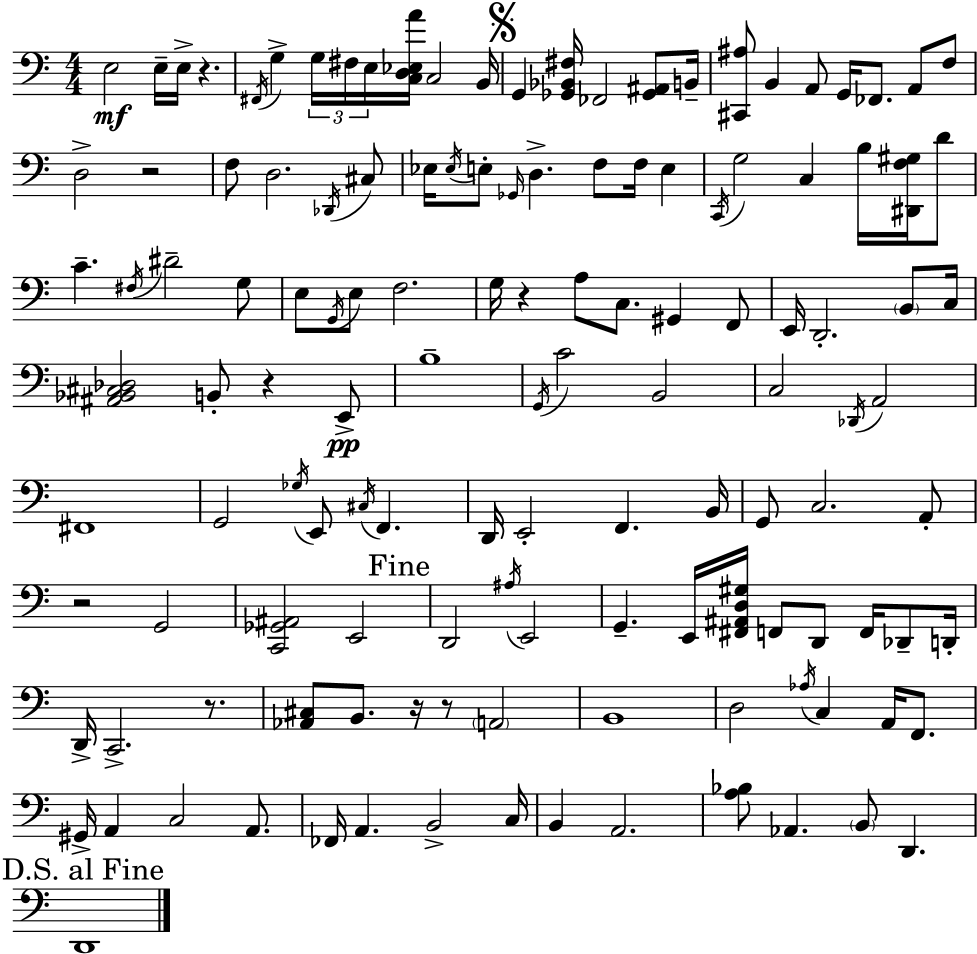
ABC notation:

X:1
T:
M:4/4
L:1/8
K:C clef=bass
!mf!E,4 !tenuto!E,/2 !accent!E,/2 z3 | {/^F,,/2} !accent!G,2 (3G,/2 ^F,/2 E,/2 [C,D,_E,A]/2 C,4 B,,/2 !segno!| G,,2 [_G,,_B,,^F,]/2 _F,,4 [_G,,^A,,] !tenuto!=B,,/2 | [^C,,^A,] B,,2 =A,, G,,/2 _F,,3/2 =A,, =F, |
!accent!D,4 z4 | F, D,6 {/_D,,/2} ^C, | _E,/2 {/_E,/2} .=E, {_G,,/2} !accent!D,3 F, F,/2 =E,2 | {/C,,/2} G,4 C,2 B,/2 [^D,,F,^G,]/2 =D |
!tenuto!C3 {/^F,/2} !tenuto!^D4 G, | E, {/G,,/2} E, F,6 | G,/2 z2 A, C,3/2 ^G,,2 F,, | E,,/2 .D,,6 B,, C,/2 |
[^A,,_B,,^C,_D,]4 .=B,, z2 !pp!!accent!E,, | !tenuto!B,8 | {/G,,/2} C4 B,,4 | C,4 {/_D,,/2} A,,4 |
^F,,8 | G,,4 {/_G,/2} E,, {/^C,/2} F,,3 | D,,/2 .E,,4 F,,3 B,,/2 | G,, C,6 .A,, |
z4 G,,4 | [C,,_G,,^A,,]4 E,,4 "^Fine"| D,,4 {/^A,/2} E,,4 | !tenuto!G,,3 E,,/2 [^F,,^A,,D,^G,]/2 =F,, D,, =F,,/2 !tenuto!_D,, .=D,,/2 |
!accent!D,,/2 !accent!C,,6 z3/2 | [_A,,^C,] B,,3/2 z/2 z =A,,4 | B,,8 | D,4 {/_A,/2} C,2 =A,,/2 F,,3/2 |
!accent!^G,,/2 A,,2 C,4 A,,3/2 | _F,,/2 A,,3 !accent!B,,4 C,/2 | B,,2 A,,6 | [A,_B,] _A,,3 =B,, D,,3 |
D,,8 "^D.S. al Fine"|]